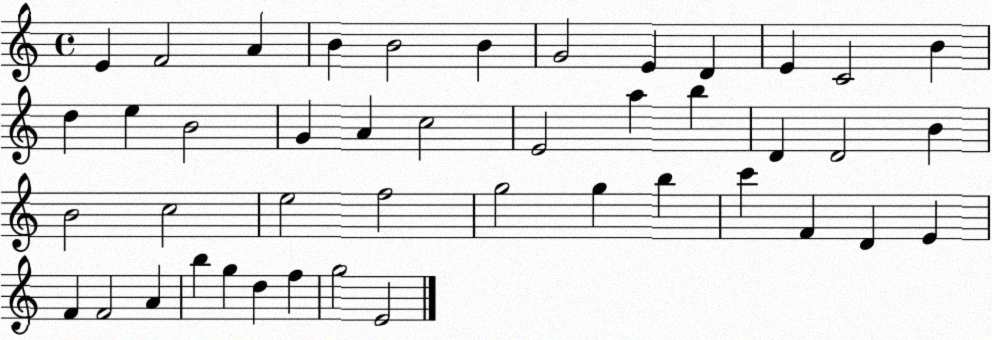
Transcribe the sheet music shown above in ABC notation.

X:1
T:
M:C
L:1/8
K:C
E2 F4 A2 | B2 B4 B2 | G4 E2 D2 | E2 C4 B2 |
d2 e2 B4 | G2 A2 c4 | E4 a2 b2 | D2 D4 B2 |
B4 c4 | e4 f4 | g4 g2 b2 | c'2 F2 D2 E2 |
F2 F4 A2 | b2 g2 d2 f2 | g4 E4 |]